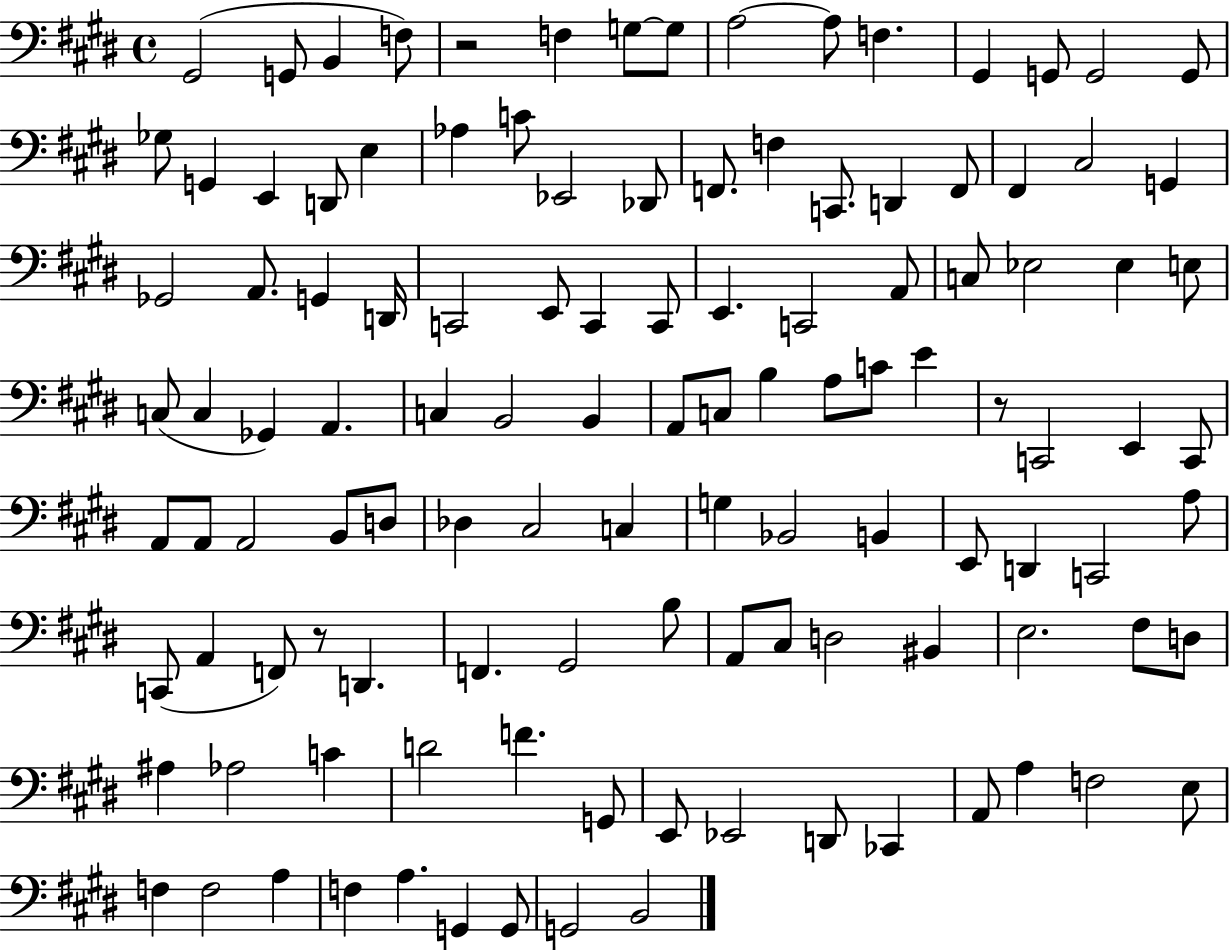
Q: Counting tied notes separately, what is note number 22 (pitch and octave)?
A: Eb2